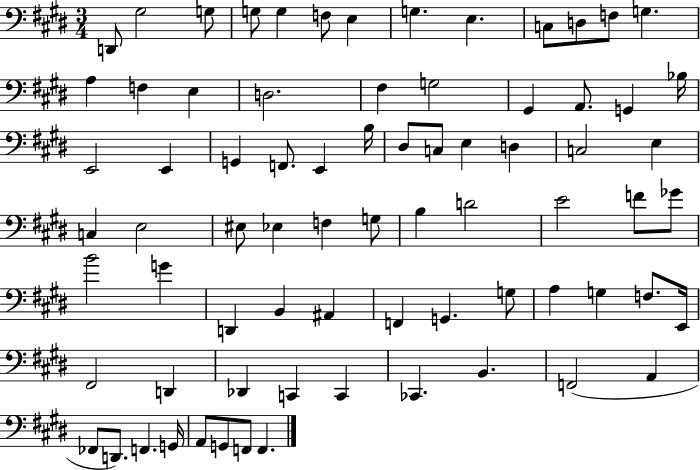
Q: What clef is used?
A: bass